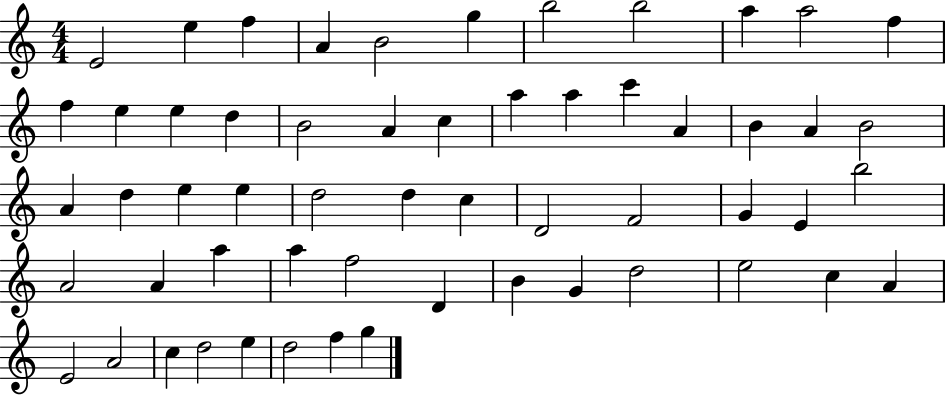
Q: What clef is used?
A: treble